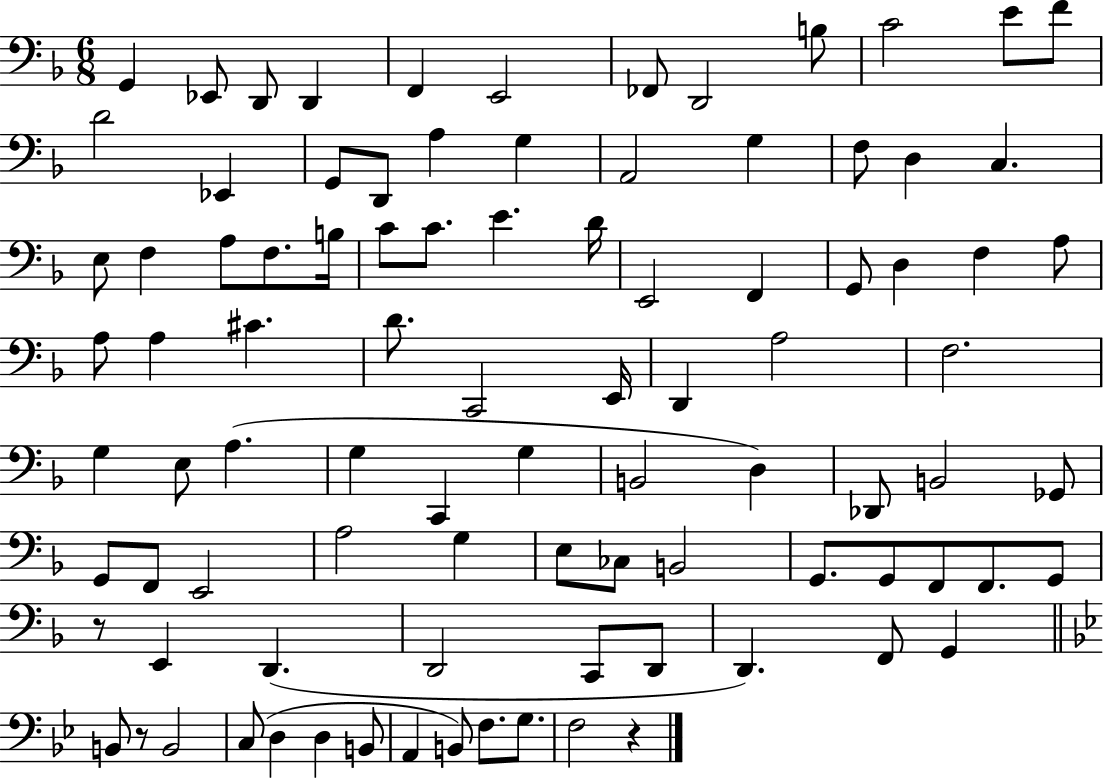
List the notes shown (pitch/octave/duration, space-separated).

G2/q Eb2/e D2/e D2/q F2/q E2/h Fb2/e D2/h B3/e C4/h E4/e F4/e D4/h Eb2/q G2/e D2/e A3/q G3/q A2/h G3/q F3/e D3/q C3/q. E3/e F3/q A3/e F3/e. B3/s C4/e C4/e. E4/q. D4/s E2/h F2/q G2/e D3/q F3/q A3/e A3/e A3/q C#4/q. D4/e. C2/h E2/s D2/q A3/h F3/h. G3/q E3/e A3/q. G3/q C2/q G3/q B2/h D3/q Db2/e B2/h Gb2/e G2/e F2/e E2/h A3/h G3/q E3/e Cb3/e B2/h G2/e. G2/e F2/e F2/e. G2/e R/e E2/q D2/q. D2/h C2/e D2/e D2/q. F2/e G2/q B2/e R/e B2/h C3/e D3/q D3/q B2/e A2/q B2/e F3/e. G3/e. F3/h R/q